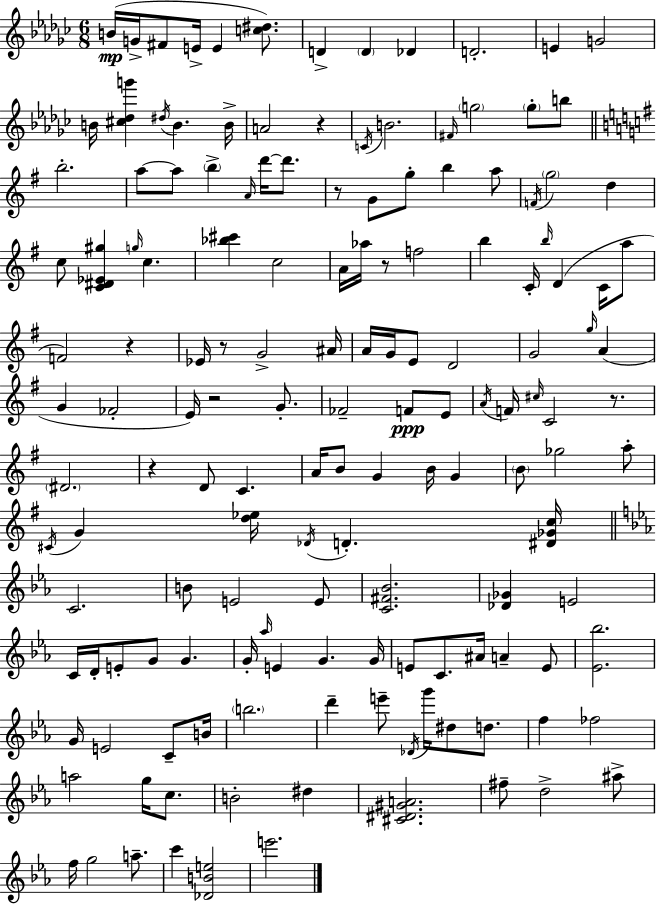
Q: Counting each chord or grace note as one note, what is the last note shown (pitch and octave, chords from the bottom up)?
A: E6